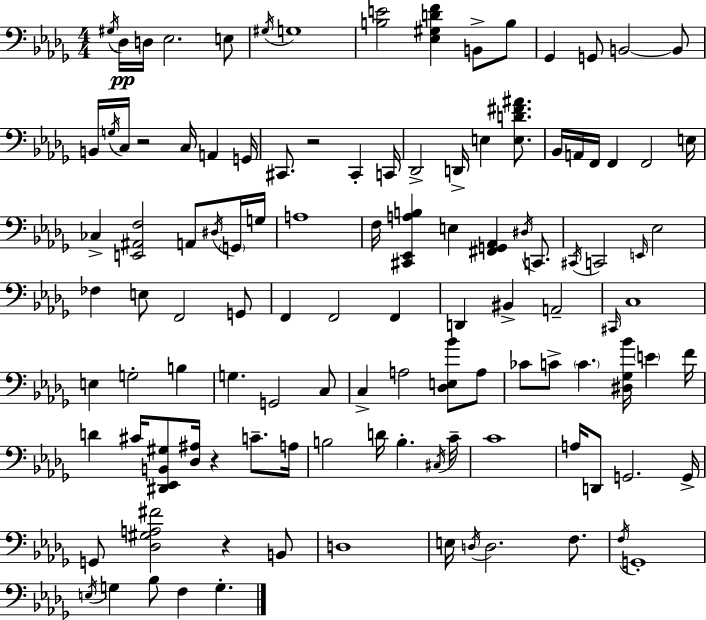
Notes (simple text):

{G#3/s} Db3/s D3/s Eb3/h. E3/e {G#3/s} G3/w [B3,E4]/h [Eb3,G#3,D4,F4]/q B2/e B3/e Gb2/q G2/e B2/h B2/e B2/s {G3/s} C3/s R/h C3/s A2/q G2/s C#2/e. R/h C#2/q C2/s Db2/h D2/s E3/q [E3,D4,F#4,A#4]/e. Bb2/s A2/s F2/s F2/q F2/h E3/s Cb3/q [E2,A#2,F3]/h A2/e {D#3/s} G2/s G3/s A3/w F3/s [C#2,Eb2,A3,B3]/q E3/q [F#2,G2,Ab2]/q {D#3/s} C2/e. {C#2/s} C2/h {E2/s} Eb3/h Fb3/q E3/e F2/h G2/e F2/q F2/h F2/q D2/q B#2/q A2/h {C#2/s} C3/w E3/q G3/h B3/q G3/q. G2/h C3/e C3/q A3/h [Db3,E3,Bb4]/e A3/e Cb4/e C4/e C4/q. [D#3,Gb3,Bb4]/s E4/q F4/s D4/q C#4/s [D#2,Eb2,B2,G#3]/e [Db3,A#3]/s R/q C4/e. A3/s B3/h D4/s B3/q. {C#3/s} C4/s C4/w A3/s D2/e G2/h. G2/s G2/e [Db3,G#3,A3,F#4]/h R/q B2/e D3/w E3/s {D3/s} D3/h. F3/e. {F3/s} G2/w {E3/s} G3/q Bb3/e F3/q G3/q.